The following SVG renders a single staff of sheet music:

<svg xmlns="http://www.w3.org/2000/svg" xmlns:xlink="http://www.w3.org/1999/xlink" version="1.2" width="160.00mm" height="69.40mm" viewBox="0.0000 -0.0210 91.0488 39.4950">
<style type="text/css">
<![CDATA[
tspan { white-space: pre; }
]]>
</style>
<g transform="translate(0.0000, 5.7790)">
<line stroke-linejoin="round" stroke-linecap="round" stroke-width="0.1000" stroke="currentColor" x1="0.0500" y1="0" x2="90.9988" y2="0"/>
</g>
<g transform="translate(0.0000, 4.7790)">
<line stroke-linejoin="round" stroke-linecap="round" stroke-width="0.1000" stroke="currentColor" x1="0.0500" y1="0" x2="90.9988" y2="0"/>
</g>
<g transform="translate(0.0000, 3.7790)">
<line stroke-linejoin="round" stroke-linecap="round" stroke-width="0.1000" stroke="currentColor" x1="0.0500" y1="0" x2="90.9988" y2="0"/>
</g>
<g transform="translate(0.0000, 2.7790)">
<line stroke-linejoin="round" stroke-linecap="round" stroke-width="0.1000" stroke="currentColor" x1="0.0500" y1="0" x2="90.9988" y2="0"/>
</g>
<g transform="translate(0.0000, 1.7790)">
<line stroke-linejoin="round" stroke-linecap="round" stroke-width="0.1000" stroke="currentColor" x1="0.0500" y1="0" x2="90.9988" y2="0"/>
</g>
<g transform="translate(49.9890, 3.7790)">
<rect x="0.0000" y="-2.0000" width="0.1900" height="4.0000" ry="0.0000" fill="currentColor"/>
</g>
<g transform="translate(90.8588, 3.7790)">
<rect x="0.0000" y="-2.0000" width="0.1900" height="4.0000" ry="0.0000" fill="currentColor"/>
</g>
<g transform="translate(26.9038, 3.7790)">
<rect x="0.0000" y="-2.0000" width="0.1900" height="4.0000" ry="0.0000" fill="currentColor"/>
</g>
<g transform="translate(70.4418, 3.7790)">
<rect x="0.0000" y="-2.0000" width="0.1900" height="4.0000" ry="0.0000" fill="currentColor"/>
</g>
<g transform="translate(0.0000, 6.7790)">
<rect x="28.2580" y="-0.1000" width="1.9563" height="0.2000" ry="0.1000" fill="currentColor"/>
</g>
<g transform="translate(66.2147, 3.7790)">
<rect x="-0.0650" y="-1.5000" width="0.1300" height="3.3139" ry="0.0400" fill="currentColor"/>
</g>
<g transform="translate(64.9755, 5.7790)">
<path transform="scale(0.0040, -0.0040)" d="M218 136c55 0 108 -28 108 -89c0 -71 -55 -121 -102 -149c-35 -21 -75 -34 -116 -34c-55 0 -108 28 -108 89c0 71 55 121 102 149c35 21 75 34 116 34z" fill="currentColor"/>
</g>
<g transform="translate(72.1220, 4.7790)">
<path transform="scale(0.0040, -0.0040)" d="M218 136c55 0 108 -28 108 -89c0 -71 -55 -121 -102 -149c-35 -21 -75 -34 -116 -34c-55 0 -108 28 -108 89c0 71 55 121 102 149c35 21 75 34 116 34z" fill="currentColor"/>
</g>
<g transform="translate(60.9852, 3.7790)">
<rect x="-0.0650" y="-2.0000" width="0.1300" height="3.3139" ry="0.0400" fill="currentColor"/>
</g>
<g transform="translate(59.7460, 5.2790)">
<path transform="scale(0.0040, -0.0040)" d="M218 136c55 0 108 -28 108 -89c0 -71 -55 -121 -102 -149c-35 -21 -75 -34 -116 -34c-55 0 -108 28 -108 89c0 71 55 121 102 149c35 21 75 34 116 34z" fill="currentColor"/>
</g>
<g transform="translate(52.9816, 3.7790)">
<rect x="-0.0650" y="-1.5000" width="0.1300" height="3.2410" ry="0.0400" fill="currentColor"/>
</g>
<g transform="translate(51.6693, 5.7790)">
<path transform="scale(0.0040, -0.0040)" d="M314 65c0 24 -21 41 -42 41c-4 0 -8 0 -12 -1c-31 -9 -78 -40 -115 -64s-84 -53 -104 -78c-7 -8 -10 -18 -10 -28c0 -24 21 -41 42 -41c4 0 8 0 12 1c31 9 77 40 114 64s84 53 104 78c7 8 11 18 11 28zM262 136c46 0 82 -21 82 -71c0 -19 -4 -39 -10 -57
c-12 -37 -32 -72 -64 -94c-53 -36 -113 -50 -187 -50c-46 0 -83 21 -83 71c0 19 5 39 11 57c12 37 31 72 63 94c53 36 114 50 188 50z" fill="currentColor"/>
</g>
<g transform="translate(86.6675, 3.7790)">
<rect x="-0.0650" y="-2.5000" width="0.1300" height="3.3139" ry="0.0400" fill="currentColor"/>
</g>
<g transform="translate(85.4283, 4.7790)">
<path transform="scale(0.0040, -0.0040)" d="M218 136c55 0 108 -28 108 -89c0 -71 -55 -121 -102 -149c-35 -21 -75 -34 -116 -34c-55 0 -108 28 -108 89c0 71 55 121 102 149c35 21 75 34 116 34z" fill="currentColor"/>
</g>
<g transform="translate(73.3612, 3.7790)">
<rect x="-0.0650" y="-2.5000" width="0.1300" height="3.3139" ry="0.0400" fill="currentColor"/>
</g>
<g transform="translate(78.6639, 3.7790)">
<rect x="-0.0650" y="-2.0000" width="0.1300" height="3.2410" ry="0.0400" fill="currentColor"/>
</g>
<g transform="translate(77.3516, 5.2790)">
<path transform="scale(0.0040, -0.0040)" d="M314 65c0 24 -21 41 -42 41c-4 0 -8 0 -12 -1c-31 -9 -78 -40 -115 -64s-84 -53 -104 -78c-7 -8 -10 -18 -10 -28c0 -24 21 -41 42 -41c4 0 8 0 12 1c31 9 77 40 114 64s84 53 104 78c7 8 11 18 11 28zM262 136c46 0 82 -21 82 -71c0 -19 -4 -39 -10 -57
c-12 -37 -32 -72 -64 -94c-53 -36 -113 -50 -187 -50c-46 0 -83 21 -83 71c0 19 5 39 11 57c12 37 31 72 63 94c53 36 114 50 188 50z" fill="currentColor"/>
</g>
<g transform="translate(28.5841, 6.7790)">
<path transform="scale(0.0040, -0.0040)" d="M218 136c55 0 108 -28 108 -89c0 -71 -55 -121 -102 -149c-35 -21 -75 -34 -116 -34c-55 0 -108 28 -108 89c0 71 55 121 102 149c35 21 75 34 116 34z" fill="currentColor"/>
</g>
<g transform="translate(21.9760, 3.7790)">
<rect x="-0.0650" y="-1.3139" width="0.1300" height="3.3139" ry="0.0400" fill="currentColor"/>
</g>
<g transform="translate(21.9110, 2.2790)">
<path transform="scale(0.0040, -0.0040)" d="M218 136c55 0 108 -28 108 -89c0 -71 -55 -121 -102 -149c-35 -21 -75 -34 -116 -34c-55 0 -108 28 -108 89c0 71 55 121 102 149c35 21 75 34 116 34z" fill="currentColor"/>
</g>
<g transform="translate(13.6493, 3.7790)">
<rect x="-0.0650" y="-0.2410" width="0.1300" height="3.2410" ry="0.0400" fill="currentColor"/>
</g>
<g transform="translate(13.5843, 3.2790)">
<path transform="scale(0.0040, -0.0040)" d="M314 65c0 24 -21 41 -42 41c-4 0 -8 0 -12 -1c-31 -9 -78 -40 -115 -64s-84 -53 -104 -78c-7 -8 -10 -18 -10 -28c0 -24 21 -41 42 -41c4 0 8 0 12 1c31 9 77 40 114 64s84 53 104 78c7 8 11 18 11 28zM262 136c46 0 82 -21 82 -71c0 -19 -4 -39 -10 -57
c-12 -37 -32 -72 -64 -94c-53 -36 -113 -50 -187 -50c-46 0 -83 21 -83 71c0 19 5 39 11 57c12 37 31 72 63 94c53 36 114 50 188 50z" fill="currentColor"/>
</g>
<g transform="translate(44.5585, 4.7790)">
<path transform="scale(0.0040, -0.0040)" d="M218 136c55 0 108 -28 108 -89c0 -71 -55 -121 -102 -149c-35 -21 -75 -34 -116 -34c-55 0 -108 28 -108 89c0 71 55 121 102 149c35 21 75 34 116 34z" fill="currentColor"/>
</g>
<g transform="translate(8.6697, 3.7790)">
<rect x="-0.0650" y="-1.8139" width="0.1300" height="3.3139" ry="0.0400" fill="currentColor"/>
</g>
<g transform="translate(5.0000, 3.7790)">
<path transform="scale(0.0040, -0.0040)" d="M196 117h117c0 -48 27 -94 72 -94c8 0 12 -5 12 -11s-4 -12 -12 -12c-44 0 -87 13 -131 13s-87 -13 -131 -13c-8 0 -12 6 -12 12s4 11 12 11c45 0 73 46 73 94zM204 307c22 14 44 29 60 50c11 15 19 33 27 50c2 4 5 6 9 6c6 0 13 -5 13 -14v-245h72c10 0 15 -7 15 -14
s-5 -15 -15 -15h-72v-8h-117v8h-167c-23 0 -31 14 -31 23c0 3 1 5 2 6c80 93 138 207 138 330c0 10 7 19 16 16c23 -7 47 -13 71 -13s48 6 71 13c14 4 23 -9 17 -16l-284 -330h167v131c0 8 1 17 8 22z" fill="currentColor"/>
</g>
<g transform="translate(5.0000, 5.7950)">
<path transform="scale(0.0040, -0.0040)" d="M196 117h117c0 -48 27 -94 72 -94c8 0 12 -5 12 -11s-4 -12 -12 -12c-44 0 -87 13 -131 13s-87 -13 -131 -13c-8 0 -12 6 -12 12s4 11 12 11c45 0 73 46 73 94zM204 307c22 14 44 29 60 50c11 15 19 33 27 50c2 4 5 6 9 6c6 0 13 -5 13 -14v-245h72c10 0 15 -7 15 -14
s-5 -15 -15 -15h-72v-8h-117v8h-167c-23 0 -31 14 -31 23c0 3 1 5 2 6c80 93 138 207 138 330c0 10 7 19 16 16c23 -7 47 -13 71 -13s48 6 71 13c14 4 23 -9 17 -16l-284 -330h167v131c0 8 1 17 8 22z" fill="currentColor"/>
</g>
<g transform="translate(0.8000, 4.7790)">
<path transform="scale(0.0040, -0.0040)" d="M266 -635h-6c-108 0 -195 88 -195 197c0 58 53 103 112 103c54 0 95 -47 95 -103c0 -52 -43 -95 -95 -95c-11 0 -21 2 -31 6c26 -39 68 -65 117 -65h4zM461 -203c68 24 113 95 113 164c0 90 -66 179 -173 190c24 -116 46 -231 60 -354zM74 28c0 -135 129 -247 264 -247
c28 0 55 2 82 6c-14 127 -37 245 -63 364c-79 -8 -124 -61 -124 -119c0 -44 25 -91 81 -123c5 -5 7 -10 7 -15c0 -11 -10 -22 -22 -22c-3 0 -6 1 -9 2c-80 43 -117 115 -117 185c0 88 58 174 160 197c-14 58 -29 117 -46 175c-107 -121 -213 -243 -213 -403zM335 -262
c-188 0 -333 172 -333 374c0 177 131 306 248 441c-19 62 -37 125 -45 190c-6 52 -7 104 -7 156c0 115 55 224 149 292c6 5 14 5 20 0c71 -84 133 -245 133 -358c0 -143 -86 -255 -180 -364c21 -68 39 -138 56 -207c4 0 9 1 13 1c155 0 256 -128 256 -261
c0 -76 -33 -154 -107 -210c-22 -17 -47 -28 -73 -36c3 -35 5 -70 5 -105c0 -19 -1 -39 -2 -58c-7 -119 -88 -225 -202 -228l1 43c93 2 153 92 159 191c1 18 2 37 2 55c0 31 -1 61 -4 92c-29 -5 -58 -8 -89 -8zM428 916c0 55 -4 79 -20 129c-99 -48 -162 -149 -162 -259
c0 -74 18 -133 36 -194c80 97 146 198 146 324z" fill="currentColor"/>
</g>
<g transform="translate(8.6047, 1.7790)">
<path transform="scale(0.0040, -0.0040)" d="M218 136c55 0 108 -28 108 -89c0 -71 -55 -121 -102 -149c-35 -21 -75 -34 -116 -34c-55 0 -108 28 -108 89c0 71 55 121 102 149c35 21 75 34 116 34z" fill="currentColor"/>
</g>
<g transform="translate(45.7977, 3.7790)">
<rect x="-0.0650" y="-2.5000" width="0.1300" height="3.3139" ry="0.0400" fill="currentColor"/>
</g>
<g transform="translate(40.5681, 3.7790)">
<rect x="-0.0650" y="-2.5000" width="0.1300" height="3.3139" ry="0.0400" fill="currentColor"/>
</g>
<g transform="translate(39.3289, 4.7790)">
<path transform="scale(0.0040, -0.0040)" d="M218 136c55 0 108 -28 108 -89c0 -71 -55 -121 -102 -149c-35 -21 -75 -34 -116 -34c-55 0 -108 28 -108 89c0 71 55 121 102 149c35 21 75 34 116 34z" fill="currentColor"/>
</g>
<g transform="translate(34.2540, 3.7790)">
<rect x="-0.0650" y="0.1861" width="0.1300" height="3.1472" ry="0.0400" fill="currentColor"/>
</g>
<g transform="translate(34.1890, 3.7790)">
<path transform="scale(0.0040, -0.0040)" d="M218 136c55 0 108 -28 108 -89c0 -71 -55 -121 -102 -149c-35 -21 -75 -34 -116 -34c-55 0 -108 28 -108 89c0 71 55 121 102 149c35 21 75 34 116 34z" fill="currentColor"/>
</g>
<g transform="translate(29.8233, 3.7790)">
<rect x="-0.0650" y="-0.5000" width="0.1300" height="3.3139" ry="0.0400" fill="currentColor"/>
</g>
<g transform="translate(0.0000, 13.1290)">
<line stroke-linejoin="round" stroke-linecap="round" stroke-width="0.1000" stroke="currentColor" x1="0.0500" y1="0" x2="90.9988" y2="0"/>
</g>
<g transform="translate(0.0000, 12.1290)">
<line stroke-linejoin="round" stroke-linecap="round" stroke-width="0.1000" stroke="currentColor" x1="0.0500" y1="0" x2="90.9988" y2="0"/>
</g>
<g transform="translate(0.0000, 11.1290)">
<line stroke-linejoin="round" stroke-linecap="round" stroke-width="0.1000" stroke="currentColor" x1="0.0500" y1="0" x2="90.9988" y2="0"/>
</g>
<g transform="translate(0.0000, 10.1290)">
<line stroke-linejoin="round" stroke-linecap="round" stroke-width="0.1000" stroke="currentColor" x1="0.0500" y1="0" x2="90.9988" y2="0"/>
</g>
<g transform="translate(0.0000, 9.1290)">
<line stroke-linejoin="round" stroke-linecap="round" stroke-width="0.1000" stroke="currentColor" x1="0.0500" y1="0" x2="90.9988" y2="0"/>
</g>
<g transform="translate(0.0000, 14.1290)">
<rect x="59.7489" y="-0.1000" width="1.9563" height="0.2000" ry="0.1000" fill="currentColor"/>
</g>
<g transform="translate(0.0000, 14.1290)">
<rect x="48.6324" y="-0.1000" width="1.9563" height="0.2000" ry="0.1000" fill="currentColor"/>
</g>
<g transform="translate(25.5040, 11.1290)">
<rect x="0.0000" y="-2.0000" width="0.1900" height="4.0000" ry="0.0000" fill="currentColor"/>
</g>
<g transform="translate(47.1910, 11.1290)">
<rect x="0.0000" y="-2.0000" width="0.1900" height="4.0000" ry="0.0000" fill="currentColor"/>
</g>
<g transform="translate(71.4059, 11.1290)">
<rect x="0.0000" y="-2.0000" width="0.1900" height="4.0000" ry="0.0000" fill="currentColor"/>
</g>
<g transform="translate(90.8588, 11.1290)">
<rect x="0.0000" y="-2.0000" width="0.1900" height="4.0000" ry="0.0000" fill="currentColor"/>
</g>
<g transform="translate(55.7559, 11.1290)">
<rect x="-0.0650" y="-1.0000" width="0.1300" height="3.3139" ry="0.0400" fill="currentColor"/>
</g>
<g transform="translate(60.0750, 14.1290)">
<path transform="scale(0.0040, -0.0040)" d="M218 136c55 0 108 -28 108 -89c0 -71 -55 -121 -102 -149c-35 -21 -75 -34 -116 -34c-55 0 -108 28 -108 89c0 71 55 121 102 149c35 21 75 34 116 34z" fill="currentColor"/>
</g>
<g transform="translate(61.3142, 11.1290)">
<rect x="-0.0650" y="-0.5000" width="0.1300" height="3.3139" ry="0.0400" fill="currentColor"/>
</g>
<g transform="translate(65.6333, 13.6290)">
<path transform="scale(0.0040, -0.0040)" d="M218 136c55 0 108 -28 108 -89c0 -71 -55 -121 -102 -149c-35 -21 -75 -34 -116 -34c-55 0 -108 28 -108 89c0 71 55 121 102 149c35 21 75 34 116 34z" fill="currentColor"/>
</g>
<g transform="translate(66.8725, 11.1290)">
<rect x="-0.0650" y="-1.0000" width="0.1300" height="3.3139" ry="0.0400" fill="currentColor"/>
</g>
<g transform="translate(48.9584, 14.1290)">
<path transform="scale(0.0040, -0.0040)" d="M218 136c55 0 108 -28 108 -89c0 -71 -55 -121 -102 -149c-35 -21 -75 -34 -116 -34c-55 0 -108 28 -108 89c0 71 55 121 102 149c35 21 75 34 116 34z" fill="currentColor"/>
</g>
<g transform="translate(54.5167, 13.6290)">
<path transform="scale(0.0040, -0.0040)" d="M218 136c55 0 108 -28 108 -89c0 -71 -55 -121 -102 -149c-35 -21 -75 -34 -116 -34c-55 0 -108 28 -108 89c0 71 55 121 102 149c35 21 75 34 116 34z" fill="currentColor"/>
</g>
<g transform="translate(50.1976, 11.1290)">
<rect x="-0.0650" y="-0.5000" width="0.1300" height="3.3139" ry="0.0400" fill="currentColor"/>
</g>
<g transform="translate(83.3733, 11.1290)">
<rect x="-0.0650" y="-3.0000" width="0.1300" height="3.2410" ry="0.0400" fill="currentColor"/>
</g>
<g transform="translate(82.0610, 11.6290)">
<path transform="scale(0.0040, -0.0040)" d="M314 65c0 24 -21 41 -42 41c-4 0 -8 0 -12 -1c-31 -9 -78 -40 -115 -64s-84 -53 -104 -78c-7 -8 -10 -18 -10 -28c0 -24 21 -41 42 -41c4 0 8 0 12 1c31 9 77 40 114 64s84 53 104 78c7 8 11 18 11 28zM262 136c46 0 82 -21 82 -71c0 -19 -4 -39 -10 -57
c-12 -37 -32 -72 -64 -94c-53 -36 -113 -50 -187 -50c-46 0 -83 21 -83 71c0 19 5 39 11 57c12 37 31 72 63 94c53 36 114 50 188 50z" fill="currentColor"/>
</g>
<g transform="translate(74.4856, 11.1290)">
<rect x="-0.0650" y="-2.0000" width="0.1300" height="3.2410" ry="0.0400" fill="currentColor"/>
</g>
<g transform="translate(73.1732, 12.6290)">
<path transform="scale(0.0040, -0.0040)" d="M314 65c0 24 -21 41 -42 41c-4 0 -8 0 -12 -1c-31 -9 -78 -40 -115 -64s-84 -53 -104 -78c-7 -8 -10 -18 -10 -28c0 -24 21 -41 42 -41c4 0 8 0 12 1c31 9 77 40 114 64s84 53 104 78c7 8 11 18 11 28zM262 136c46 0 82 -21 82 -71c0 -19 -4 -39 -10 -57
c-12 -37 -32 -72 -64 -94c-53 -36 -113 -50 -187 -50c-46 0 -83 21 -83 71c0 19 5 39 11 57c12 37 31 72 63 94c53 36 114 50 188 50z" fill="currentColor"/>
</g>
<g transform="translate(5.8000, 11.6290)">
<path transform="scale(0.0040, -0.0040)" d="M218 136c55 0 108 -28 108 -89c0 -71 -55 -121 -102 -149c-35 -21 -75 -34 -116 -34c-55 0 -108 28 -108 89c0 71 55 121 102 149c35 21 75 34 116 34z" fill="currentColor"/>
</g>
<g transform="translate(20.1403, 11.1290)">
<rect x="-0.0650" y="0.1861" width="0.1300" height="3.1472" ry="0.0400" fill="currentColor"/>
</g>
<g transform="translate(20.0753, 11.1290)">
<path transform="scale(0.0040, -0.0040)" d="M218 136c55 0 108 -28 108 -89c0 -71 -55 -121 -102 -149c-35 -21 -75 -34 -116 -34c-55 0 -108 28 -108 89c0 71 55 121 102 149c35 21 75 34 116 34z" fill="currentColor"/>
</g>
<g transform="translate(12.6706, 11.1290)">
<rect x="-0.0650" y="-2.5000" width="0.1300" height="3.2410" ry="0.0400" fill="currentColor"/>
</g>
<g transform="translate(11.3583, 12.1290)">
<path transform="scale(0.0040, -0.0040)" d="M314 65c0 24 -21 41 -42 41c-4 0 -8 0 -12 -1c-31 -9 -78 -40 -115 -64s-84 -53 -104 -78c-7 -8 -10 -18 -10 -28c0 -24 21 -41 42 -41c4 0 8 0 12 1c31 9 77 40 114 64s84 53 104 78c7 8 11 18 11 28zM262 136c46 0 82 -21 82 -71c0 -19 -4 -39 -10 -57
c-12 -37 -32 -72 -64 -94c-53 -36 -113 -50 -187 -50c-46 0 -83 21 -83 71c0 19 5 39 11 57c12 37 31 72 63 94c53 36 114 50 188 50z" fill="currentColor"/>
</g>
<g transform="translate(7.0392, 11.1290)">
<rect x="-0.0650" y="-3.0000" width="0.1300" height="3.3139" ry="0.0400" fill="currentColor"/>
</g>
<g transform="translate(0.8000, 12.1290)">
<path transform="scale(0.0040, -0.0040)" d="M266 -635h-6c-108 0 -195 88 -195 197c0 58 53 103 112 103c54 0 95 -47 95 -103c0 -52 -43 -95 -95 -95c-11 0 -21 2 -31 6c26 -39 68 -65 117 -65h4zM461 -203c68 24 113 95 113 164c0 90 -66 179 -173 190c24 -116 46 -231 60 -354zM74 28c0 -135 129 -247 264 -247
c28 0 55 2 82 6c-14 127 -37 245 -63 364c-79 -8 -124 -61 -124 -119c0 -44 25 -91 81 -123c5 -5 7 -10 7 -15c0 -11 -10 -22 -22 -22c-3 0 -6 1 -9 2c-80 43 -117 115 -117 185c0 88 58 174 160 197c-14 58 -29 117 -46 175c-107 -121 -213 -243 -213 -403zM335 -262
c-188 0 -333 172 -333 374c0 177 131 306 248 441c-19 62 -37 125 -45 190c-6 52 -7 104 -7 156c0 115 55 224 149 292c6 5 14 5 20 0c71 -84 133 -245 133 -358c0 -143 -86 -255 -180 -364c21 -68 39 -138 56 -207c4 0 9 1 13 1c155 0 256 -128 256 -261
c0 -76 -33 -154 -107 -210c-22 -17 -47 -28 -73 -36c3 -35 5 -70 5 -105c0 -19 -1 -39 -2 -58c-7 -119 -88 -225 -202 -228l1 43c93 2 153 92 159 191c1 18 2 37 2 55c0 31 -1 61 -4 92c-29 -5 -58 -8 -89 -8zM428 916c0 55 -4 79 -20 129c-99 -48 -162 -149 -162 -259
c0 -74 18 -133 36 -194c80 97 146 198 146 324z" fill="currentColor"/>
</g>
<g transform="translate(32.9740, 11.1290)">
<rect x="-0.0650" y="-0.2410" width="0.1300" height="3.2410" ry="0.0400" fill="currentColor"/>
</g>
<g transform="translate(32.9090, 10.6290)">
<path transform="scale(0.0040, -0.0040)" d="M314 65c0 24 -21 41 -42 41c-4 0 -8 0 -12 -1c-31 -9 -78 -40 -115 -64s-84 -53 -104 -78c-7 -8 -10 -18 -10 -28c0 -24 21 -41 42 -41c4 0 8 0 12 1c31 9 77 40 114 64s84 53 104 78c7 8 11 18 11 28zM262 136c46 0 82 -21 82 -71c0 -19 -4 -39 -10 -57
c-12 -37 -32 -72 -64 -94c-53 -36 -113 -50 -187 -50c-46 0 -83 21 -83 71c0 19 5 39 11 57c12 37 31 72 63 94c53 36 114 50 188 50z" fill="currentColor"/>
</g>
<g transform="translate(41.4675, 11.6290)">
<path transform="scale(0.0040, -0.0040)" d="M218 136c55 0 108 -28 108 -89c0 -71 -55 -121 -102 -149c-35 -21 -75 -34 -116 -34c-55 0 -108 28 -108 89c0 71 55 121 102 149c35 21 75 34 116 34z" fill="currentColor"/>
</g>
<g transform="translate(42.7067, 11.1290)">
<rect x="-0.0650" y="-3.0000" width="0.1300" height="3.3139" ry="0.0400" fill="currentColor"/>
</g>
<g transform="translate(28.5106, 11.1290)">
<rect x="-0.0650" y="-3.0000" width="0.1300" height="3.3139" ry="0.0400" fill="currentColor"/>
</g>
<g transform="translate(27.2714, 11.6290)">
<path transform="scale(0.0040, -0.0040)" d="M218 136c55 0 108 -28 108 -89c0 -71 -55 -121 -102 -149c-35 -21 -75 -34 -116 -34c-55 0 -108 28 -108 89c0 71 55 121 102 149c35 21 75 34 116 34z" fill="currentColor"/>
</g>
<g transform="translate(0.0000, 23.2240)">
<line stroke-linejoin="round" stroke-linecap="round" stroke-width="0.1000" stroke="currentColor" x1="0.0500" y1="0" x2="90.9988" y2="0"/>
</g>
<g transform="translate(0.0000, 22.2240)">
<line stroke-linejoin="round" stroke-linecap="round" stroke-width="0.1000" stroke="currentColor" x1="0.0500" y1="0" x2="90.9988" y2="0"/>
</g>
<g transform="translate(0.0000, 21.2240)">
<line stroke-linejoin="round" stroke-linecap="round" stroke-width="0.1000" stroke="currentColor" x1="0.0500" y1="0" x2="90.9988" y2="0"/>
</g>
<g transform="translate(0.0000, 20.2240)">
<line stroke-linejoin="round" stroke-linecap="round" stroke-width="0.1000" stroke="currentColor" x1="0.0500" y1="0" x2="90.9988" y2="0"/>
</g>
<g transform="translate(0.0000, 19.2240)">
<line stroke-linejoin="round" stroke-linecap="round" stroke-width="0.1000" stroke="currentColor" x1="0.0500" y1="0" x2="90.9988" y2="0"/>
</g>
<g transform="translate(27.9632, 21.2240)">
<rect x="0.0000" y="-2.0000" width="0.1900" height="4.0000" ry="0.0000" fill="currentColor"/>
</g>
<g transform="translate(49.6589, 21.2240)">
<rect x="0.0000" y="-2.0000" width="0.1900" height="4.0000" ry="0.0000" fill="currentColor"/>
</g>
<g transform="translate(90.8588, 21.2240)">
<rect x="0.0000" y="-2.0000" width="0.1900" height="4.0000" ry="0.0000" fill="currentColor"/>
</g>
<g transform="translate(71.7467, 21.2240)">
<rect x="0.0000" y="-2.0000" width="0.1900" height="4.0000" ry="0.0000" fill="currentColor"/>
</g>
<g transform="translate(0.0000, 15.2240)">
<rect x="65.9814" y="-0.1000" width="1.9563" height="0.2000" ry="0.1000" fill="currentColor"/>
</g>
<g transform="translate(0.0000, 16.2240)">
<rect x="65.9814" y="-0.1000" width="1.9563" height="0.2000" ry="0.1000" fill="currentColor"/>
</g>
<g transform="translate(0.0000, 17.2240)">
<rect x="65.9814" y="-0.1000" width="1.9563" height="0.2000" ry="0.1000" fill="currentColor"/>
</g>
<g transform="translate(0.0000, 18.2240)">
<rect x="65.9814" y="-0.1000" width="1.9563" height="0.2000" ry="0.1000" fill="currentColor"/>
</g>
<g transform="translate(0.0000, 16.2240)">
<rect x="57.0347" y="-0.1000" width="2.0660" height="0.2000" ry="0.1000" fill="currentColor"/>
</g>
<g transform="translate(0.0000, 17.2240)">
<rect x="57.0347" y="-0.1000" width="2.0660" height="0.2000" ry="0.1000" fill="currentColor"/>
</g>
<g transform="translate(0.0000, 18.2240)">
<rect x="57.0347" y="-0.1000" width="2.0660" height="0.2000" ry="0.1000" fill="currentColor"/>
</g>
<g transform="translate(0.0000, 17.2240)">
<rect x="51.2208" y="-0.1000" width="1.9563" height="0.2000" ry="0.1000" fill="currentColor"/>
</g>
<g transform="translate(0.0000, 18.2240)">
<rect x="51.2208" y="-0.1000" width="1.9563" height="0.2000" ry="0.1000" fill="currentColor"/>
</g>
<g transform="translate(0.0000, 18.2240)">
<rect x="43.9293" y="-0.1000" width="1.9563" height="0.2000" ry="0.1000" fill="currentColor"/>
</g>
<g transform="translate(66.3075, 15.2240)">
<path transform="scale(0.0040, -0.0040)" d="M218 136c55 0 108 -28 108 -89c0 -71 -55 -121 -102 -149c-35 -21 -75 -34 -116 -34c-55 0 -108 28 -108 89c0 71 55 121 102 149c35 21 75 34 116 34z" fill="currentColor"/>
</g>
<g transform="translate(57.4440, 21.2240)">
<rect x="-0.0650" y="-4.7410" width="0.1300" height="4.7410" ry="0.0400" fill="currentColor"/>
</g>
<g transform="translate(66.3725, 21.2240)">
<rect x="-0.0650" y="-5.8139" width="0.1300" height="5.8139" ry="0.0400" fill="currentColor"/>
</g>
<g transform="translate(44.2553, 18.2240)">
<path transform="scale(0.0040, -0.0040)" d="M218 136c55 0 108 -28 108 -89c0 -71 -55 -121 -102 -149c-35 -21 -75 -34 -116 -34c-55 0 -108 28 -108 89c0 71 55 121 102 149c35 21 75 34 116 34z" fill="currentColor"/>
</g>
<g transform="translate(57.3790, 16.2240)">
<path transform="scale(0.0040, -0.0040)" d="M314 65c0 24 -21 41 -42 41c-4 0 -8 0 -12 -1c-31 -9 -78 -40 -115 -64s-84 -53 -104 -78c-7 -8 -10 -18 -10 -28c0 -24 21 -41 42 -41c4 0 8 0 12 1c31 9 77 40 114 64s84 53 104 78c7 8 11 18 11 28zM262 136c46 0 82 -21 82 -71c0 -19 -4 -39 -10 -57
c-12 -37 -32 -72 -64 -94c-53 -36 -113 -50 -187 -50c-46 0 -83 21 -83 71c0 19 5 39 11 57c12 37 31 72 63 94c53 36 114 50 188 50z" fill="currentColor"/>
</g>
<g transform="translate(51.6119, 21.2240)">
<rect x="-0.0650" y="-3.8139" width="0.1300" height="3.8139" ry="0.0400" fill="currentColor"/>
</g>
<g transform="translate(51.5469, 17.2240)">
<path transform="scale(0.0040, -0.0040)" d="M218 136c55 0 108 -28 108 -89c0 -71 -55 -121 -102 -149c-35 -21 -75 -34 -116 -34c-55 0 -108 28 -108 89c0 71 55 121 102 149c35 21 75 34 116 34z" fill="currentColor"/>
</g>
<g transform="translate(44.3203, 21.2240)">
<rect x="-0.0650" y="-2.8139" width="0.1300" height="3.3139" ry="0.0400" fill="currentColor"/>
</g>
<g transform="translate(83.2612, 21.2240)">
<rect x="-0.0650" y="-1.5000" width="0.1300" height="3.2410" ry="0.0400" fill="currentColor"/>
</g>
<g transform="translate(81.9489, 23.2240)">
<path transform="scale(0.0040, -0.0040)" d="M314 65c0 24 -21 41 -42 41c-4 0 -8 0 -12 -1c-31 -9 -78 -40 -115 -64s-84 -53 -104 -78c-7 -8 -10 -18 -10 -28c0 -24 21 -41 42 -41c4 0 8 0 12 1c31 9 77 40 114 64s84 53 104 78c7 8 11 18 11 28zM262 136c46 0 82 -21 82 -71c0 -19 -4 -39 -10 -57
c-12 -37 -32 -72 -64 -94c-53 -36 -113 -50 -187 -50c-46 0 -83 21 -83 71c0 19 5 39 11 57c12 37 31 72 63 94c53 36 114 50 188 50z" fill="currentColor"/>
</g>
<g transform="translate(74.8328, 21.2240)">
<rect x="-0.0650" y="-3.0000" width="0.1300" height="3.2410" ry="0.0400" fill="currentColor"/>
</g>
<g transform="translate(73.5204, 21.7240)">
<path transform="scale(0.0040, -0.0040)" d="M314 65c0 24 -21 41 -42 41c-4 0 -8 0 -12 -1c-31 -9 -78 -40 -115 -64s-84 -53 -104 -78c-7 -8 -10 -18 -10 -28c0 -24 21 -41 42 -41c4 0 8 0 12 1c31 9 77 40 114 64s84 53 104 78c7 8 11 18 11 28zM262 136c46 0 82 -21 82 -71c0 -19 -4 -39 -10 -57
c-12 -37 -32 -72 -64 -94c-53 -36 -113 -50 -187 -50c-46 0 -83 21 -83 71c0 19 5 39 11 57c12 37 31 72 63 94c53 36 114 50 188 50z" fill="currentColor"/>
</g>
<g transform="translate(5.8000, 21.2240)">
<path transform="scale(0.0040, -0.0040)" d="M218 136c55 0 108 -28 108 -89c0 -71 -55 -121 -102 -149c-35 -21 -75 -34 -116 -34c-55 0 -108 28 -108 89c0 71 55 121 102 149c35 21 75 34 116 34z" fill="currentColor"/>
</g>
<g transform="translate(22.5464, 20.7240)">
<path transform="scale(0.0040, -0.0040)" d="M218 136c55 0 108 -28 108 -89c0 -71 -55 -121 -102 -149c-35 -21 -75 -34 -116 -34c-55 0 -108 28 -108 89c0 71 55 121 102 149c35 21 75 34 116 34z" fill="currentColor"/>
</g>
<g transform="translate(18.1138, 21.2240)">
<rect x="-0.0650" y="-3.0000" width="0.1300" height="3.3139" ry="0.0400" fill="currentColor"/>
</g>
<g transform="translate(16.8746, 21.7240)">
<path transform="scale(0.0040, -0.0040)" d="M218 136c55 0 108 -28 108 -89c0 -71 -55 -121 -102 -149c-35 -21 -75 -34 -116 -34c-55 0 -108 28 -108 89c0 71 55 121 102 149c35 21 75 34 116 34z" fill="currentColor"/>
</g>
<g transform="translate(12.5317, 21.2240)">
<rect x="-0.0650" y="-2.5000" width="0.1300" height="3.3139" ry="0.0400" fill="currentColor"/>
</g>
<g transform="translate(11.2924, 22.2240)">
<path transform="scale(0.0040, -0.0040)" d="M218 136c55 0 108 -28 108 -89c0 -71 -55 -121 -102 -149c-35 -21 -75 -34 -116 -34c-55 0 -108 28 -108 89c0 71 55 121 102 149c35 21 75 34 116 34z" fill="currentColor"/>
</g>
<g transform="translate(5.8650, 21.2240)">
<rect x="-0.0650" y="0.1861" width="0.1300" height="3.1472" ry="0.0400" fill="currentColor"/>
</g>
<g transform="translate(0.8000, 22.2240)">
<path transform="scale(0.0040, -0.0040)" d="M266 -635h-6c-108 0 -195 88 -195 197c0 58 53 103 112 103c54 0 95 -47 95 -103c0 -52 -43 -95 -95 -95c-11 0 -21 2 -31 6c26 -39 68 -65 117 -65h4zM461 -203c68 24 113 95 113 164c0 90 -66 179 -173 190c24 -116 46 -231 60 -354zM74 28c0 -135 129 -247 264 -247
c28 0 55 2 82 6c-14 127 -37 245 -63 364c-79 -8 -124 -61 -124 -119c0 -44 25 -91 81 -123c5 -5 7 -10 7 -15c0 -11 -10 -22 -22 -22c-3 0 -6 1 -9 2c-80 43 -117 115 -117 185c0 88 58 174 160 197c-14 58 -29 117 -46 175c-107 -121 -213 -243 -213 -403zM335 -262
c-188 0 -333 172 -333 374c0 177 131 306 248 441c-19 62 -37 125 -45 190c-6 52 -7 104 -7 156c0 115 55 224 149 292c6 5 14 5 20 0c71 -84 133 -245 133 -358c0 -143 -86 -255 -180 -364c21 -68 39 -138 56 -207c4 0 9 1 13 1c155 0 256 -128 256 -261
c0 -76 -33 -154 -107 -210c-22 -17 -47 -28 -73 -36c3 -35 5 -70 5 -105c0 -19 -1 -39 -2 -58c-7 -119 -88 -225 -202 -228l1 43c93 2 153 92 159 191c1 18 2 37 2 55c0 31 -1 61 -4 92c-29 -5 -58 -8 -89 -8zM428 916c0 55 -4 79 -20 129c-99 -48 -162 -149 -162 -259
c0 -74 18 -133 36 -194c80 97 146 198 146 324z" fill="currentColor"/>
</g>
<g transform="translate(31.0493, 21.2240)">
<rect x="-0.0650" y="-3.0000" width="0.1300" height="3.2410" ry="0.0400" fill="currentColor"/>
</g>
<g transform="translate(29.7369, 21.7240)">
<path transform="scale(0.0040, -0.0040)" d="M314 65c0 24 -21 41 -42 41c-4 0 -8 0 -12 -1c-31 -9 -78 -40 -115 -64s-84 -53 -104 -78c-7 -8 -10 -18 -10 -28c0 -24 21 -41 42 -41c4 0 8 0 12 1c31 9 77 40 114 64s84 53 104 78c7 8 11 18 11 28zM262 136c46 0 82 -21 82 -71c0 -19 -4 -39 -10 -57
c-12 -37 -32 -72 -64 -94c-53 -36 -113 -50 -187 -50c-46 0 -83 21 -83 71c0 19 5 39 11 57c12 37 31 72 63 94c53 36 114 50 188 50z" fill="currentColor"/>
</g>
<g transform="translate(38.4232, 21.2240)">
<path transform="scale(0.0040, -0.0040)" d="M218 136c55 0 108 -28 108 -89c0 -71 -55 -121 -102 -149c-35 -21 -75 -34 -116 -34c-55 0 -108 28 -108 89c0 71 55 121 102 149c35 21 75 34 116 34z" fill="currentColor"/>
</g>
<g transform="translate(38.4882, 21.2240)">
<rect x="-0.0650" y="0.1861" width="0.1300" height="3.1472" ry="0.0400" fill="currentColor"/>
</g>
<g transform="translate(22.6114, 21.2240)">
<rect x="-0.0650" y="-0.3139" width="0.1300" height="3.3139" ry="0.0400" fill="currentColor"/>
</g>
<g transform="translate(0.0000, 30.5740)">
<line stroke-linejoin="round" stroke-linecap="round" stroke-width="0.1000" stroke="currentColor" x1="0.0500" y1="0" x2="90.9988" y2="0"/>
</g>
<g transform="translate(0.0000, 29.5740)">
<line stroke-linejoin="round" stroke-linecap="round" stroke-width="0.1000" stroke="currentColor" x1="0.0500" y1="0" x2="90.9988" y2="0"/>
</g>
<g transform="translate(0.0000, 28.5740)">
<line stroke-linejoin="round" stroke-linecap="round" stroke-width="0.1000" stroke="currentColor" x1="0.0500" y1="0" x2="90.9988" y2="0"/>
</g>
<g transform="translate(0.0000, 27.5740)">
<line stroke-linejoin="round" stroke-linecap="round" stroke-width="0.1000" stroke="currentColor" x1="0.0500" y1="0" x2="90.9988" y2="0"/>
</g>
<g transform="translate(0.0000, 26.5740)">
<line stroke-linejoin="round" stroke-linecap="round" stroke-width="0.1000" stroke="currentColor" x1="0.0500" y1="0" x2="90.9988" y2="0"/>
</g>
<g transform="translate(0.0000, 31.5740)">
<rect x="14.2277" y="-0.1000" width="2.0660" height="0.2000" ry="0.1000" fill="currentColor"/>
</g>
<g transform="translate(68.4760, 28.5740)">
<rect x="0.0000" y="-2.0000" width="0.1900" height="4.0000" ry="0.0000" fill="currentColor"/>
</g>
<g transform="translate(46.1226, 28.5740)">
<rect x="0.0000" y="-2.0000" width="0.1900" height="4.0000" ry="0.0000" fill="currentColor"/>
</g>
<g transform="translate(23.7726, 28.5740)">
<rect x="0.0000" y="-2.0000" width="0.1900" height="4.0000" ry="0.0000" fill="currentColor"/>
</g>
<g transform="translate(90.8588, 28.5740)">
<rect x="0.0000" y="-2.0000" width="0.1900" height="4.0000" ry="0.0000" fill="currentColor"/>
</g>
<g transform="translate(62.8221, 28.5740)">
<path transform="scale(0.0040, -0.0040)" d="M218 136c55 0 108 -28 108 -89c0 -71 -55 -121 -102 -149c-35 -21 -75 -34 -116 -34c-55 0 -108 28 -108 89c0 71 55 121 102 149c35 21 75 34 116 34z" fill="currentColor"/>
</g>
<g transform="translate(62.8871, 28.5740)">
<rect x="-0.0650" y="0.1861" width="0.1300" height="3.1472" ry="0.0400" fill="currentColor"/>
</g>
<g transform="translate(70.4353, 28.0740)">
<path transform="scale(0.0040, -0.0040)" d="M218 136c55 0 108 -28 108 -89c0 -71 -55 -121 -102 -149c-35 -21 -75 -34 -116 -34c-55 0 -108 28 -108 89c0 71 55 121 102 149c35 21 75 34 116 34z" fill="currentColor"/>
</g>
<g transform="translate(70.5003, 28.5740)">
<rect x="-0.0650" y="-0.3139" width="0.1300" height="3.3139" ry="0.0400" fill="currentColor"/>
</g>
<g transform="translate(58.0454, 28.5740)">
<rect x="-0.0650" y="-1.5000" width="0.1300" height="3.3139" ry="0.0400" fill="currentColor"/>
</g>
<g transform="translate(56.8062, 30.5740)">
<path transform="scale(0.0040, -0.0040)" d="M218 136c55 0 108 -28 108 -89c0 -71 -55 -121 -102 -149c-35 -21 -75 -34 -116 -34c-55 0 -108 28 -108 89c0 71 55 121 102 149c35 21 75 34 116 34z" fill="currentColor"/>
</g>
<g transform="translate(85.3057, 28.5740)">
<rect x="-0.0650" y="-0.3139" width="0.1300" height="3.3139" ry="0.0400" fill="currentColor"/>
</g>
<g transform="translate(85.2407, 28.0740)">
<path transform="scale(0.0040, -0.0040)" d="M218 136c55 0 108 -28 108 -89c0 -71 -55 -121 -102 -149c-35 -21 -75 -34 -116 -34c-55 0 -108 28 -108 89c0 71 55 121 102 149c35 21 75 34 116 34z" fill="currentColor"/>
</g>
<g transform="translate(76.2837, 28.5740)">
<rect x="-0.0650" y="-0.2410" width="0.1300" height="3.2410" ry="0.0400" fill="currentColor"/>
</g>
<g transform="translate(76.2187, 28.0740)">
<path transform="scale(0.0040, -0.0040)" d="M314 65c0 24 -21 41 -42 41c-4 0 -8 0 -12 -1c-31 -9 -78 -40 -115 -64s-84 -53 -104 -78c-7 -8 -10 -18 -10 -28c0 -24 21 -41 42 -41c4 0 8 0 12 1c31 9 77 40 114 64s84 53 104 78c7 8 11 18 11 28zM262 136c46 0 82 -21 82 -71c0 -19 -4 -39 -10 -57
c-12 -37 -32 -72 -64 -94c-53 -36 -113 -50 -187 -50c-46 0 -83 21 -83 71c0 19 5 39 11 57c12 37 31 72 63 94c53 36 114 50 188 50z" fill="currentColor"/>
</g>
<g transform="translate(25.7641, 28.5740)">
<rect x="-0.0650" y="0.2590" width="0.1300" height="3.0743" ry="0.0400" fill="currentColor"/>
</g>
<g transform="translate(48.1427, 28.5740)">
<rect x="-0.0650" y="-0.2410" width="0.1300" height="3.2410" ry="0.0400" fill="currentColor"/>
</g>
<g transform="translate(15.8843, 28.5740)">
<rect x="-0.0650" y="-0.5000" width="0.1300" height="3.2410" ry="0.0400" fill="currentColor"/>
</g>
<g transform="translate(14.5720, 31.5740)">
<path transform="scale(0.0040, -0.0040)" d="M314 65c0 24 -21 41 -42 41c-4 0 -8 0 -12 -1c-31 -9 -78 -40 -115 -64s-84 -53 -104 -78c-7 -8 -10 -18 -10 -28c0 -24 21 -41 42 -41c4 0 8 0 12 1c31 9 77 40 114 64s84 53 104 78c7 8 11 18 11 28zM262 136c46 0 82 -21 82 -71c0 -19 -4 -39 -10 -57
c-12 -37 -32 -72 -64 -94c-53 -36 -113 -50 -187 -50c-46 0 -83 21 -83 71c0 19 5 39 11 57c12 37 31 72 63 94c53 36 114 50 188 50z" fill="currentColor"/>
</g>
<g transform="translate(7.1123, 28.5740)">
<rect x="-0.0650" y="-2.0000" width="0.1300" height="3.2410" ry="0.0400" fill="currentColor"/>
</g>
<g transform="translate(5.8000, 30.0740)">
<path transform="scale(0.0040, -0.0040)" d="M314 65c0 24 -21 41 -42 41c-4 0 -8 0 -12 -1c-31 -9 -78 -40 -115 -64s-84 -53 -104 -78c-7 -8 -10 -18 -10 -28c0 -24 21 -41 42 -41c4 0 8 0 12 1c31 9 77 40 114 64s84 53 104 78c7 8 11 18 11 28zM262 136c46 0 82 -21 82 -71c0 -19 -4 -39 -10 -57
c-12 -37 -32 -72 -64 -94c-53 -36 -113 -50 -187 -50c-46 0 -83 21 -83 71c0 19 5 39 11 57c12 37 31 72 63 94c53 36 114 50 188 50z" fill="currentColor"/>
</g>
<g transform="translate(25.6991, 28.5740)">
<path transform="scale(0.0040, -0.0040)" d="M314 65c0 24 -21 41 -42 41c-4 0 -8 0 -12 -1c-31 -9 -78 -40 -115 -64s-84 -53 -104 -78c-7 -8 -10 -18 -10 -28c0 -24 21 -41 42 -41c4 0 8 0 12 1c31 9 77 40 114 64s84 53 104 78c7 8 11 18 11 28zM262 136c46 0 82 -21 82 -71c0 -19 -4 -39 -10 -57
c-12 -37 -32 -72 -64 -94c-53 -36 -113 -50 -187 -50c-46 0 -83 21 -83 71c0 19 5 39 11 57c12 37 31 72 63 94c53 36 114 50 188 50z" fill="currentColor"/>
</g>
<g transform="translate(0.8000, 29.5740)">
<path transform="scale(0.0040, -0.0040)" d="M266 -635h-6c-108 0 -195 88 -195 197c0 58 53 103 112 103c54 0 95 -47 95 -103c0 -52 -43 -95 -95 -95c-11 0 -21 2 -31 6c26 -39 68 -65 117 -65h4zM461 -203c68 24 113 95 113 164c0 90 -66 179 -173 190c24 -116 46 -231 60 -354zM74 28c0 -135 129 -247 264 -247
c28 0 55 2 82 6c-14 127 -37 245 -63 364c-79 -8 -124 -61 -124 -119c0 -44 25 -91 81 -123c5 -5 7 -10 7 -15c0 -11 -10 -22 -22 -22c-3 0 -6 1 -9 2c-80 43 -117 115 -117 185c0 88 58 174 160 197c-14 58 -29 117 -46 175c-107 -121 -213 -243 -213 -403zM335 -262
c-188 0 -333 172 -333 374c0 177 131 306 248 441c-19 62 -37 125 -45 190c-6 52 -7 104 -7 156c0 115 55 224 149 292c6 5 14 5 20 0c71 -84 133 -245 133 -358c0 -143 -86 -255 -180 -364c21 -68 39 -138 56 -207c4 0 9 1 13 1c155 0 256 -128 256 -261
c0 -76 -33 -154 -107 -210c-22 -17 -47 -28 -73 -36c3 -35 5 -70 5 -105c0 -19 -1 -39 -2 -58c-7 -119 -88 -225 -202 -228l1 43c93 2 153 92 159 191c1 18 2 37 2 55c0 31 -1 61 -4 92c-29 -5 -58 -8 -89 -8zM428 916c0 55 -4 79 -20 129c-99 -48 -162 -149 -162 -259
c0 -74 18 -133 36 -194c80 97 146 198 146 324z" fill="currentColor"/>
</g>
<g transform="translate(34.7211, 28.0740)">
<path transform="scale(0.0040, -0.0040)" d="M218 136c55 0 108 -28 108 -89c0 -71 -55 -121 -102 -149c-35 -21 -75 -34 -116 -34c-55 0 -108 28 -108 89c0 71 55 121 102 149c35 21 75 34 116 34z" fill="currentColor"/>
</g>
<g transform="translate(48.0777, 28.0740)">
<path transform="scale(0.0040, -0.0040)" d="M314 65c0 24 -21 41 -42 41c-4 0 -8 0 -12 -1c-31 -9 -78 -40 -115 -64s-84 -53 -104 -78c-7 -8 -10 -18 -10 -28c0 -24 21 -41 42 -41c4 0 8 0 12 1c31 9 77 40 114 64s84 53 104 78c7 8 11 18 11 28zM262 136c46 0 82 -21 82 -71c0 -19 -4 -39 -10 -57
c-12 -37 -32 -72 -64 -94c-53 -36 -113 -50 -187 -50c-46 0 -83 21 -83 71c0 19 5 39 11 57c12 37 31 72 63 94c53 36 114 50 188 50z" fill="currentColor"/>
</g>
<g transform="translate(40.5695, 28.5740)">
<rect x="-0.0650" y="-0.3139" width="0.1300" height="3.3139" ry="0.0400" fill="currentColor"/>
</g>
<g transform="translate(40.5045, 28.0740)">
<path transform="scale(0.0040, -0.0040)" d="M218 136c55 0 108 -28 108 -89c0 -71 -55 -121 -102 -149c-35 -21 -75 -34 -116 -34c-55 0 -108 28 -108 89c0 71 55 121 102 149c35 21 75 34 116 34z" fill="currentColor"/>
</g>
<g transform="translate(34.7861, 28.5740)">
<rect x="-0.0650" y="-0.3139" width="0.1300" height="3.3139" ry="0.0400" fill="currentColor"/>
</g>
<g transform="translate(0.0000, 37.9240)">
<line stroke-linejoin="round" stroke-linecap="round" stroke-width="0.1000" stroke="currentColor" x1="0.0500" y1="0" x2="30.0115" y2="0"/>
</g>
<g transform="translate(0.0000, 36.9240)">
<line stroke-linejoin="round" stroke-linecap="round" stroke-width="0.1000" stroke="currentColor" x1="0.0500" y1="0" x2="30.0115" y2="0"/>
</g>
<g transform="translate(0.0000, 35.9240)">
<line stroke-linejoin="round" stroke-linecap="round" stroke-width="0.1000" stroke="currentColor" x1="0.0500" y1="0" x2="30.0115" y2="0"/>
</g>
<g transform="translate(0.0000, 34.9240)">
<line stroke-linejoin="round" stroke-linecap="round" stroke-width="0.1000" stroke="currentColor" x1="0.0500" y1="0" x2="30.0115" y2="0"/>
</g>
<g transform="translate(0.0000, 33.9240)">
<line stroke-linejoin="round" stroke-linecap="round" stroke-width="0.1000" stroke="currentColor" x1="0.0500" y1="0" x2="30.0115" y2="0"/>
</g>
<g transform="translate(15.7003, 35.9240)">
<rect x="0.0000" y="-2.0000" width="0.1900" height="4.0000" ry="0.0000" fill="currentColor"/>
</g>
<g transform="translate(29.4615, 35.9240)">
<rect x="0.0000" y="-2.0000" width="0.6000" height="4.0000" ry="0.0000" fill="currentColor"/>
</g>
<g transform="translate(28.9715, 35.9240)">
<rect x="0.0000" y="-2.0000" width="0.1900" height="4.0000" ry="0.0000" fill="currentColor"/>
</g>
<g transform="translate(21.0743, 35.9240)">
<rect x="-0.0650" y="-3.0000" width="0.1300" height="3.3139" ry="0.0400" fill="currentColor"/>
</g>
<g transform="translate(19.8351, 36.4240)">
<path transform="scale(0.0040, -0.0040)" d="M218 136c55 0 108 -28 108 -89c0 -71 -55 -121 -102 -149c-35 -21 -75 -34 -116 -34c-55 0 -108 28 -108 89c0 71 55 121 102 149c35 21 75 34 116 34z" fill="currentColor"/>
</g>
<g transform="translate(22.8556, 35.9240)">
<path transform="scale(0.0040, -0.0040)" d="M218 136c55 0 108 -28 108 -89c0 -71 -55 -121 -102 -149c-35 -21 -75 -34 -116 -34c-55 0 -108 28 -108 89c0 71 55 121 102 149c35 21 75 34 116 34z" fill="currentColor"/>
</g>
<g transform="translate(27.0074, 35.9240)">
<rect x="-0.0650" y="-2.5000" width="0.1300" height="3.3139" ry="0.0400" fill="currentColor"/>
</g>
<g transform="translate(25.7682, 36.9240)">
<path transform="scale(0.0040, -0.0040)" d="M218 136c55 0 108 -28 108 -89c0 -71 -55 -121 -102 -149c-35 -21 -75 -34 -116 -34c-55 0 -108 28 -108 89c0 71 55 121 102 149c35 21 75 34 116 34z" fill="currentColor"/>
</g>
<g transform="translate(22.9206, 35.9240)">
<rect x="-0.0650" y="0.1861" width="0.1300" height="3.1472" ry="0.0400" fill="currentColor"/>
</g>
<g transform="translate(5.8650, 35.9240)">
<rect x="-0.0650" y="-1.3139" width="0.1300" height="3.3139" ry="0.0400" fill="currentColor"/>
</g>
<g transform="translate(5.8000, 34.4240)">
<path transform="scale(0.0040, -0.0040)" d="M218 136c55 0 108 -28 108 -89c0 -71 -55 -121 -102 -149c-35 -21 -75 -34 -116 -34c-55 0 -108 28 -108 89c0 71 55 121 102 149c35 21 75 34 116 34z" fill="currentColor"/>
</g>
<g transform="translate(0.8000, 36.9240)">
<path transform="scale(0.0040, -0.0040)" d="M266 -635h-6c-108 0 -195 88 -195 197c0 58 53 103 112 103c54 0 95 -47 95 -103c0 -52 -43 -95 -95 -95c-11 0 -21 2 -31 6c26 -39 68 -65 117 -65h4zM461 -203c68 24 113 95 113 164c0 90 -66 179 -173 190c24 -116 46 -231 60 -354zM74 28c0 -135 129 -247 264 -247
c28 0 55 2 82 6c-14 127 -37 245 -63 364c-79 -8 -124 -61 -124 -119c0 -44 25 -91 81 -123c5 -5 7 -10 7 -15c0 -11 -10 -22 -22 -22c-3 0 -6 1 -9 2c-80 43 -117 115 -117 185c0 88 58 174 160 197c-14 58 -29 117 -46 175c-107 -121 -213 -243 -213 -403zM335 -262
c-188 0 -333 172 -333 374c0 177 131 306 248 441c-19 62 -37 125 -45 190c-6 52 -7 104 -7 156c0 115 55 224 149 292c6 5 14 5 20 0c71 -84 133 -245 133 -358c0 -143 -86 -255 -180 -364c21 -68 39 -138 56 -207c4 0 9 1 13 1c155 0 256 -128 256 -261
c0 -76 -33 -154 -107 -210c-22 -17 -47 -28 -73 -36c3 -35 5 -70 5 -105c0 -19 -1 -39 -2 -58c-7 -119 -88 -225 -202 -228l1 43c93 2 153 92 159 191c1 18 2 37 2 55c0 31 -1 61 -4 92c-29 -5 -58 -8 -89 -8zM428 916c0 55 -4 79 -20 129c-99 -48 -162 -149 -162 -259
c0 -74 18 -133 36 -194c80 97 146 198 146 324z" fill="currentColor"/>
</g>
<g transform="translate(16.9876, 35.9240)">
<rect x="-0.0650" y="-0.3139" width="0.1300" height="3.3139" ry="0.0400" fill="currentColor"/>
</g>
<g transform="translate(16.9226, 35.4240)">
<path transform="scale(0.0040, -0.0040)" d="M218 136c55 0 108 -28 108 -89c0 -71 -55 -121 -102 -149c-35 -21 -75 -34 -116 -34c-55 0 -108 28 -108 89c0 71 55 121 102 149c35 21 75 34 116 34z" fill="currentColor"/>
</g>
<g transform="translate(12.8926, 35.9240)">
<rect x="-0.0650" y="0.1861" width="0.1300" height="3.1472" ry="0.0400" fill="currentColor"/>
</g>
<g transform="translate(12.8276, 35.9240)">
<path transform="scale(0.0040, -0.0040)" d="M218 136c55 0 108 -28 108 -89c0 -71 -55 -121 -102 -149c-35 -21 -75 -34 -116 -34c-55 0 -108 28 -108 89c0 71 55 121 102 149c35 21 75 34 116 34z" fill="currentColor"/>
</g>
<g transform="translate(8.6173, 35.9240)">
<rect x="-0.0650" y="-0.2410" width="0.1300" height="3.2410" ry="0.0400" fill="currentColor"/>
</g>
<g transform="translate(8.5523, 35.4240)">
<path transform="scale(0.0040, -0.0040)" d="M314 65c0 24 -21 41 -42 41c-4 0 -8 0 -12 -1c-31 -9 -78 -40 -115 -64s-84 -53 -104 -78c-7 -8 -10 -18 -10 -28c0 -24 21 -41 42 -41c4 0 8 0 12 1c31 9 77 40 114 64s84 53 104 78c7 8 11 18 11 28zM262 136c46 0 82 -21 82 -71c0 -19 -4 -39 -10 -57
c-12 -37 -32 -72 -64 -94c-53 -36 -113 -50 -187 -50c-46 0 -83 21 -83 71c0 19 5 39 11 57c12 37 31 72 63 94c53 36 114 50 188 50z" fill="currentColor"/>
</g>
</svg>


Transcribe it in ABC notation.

X:1
T:
M:4/4
L:1/8
K:C
f2 c4 e2 | C2 B2 G2 G2 | E4 F2 E2 | G2 F4 G2 |
A2 G4 B2 | A2 c4 A2 | C2 D2 C2 D2 | F4 A4 |
B2 G2 A2 c2 | A4 B2 a2 | c'2 e'4 g'2 | A4 E4 |
F4 C4 | B4 c2 c2 | c4 E2 B2 | c2 c4 c2 |
e2 c4 B2 | c2 A2 B2 G2 |]